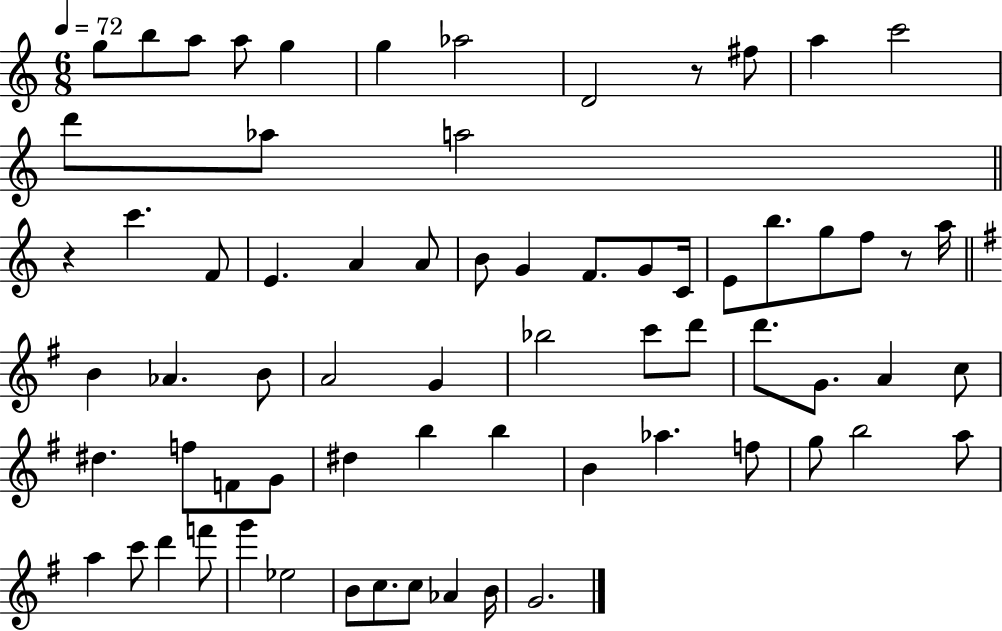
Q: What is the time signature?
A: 6/8